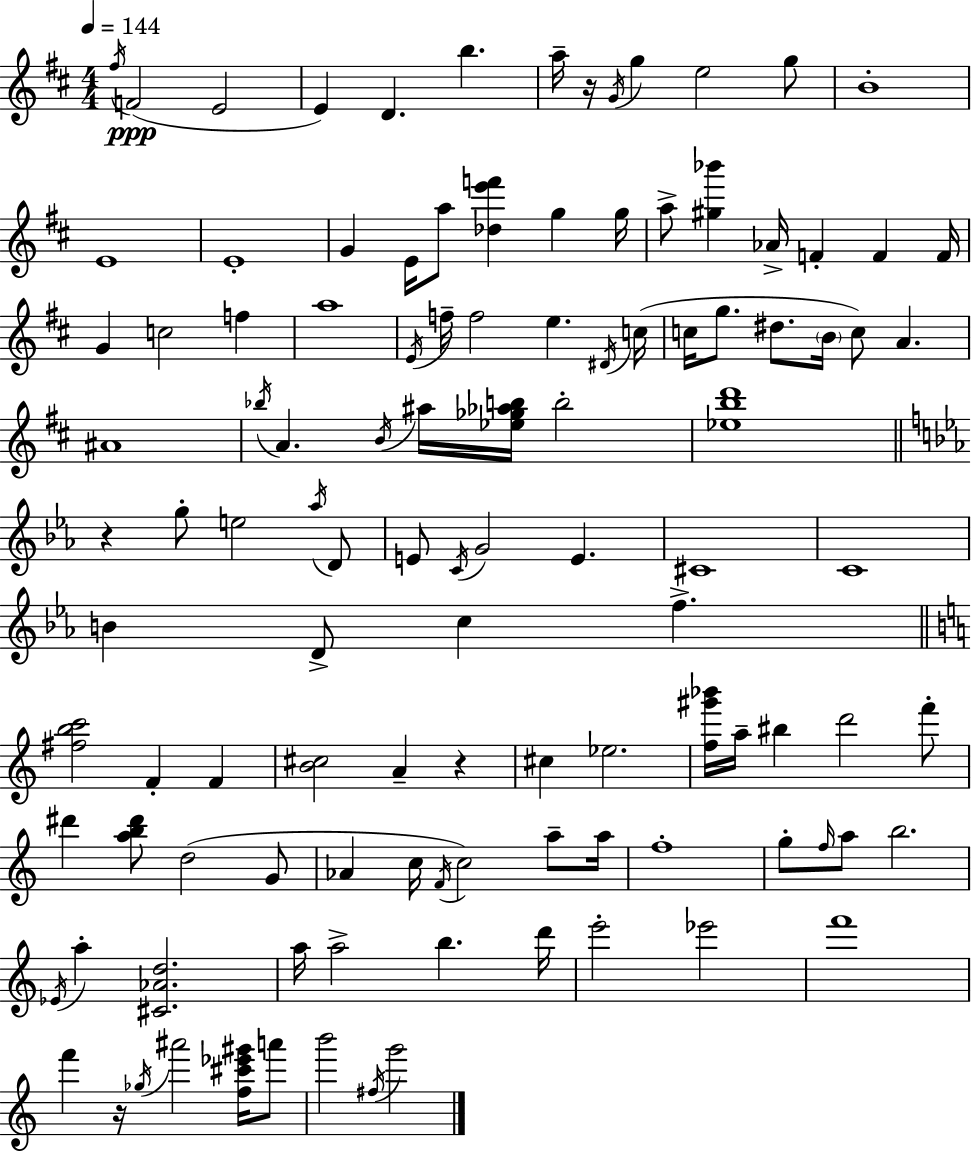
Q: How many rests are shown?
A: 4